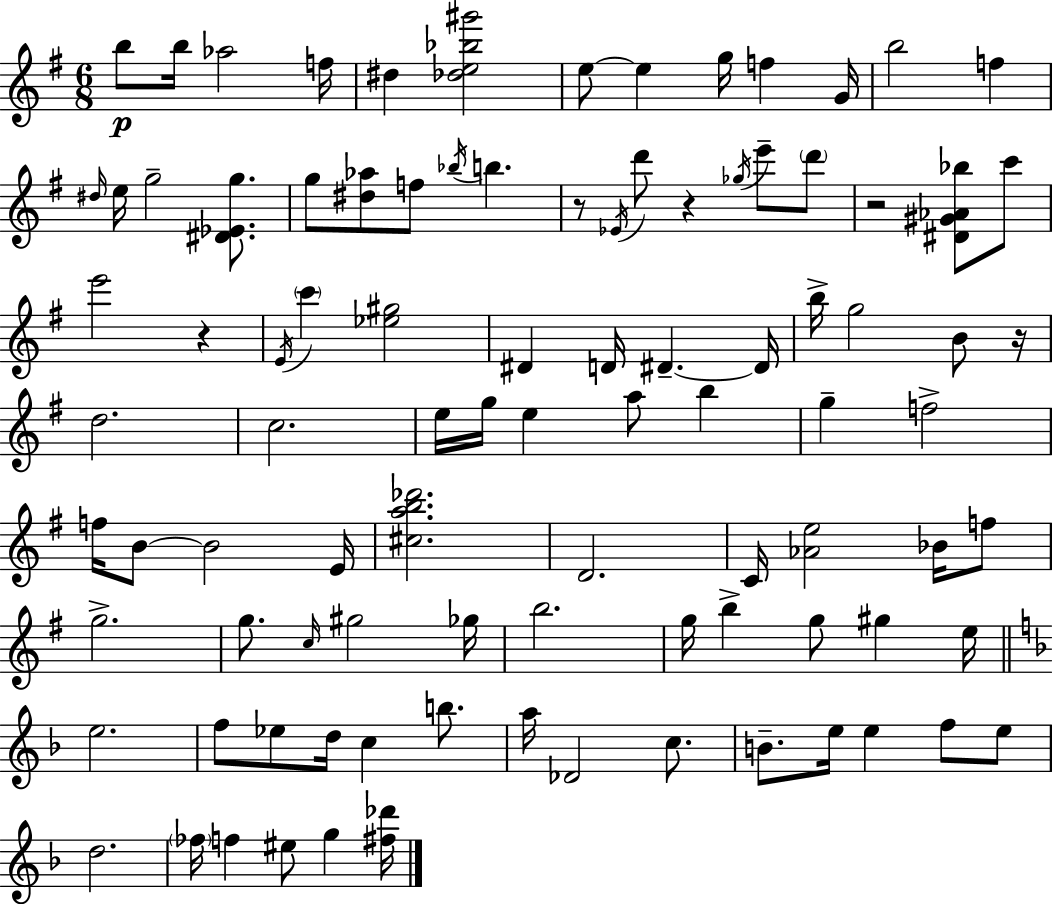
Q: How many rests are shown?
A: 5